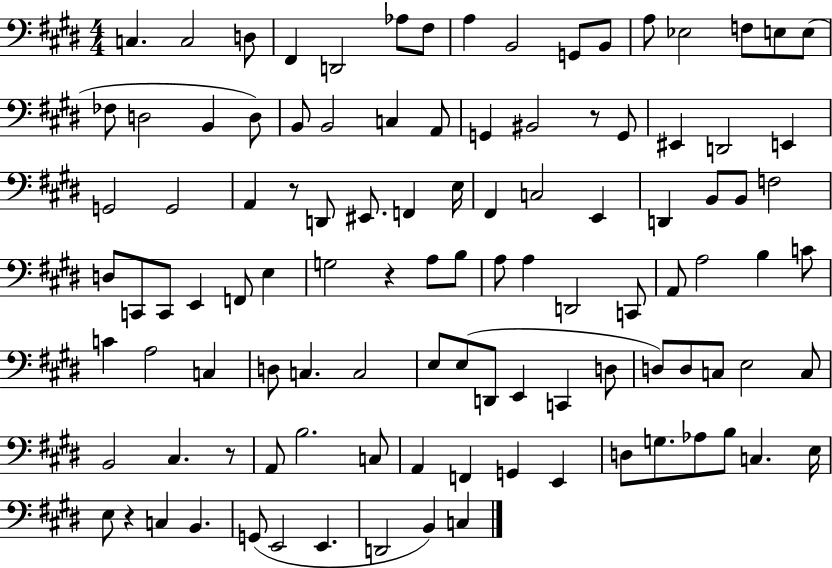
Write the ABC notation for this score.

X:1
T:
M:4/4
L:1/8
K:E clef=bass
=C,3 =C,4 =D, | F,,2 =D,,4 _A, F, | A,2 B,,4 =G,, B,, | A, _E,4 =F, =E, (=E, |
_F, =D,4 B,,2 =D,) | B,, B,,4 =C,2 A,, | =G,,2 ^B,,4 z =G,, | ^E,,2 =D,,4 =E,,2 |
=G,,4 =G,,4 | A,,2 z =D,, ^E,,3/2 =F,,2 =E,/2 | F,,2 =C,4 E,,2 | =D,,2 B,, B,, =F,4 |
=D, =C,, =C,, E,,2 =F,, E,2 | =G,4 z2 A, B, | A, A,2 =D,,4 =C,, | A,, A,4 B,2 =C |
=C2 A,4 =C,2 | =D, =C,3 =C,4 | E, (E, =D,, E,,2 =C,,2 =D, | =D,) =D, =C, E,4 =C, |
B,,4 C,3 z | A,, B,6 =C, | A,,2 =F,,2 =G,,2 E,,2 | =D, =G,3/2 _A, B, =C,3 E,/2 |
E, z2 =C,2 B,,3 | (=G,, E,,4 E,,3 | =D,,4 B,,2) =C,2 |]